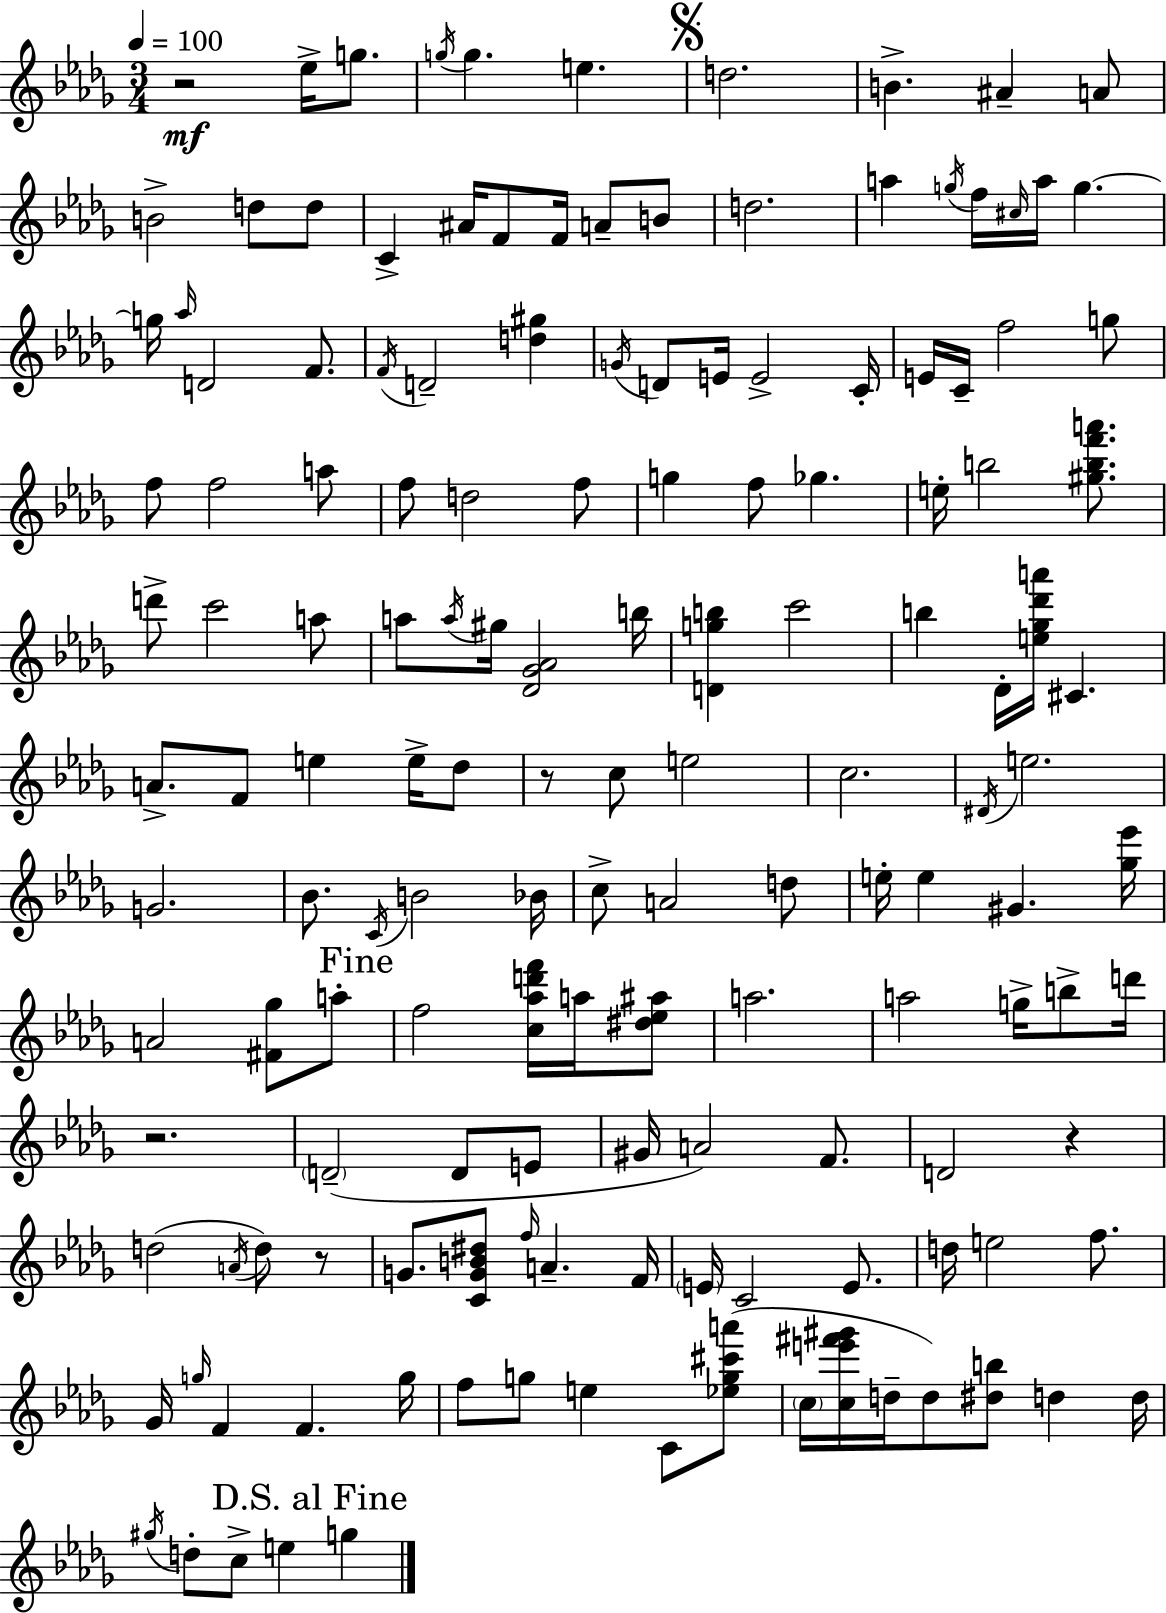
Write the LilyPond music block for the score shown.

{
  \clef treble
  \numericTimeSignature
  \time 3/4
  \key bes \minor
  \tempo 4 = 100
  r2\mf ees''16-> g''8. | \acciaccatura { g''16 } g''4. e''4. | \mark \markup { \musicglyph "scripts.segno" } d''2. | b'4.-> ais'4-- a'8 | \break b'2-> d''8 d''8 | c'4-> ais'16 f'8 f'16 a'8-- b'8 | d''2. | a''4 \acciaccatura { g''16 } f''16 \grace { cis''16 } a''16 g''4.~ | \break g''16 \grace { aes''16 } d'2 f'8. | \acciaccatura { f'16 } d'2-- <d'' gis''>4 | \acciaccatura { g'16 } d'8 e'16 e'2-> c'16-. | e'16 c'16-- f''2 g''8 | \break f''8 f''2 a''8 | f''8 d''2 f''8 | g''4 f''8 ges''4. | e''16-. b''2 <gis'' b'' f''' a'''>8. | \break d'''8-> c'''2 a''8 | a''8 \acciaccatura { a''16 } gis''16 <des' ges' aes'>2 b''16 | <d' g'' b''>4 c'''2 | b''4 des'16-. <e'' ges'' des''' a'''>16 cis'4. | \break a'8.-> f'8 e''4 e''16-> des''8 | r8 c''8 e''2 | c''2. | \acciaccatura { dis'16 } e''2. | \break g'2. | bes'8. \acciaccatura { c'16 } b'2 bes'16 | c''8-> a'2 d''8 | e''16-. e''4 gis'4. <ges'' ees'''>16 | \break a'2 <fis' ges''>8 a''8-. | \once \override Score.RehearsalMark.break-visibility = #begin-of-line-invisible \once \override Score.RehearsalMark.self-alignment-X = #RIGHT \mark "Fine" f''2 <c'' aes'' d''' f'''>16 a''16 <dis'' ees'' ais''>8 | a''2. | a''2 g''16-> b''8-> d'''16 | \break r2. | \parenthesize d'2--( d'8 e'8 | gis'16 a'2) f'8. | d'2 r4 | \break d''2( \acciaccatura { a'16 } d''8) r8 | g'8. <c' g' b' dis''>8 \grace { f''16 } a'4.-- f'16 | \parenthesize e'16 c'2 e'8. | d''16 e''2 f''8. | \break ges'16 \grace { g''16 } f'4 f'4. g''16 | f''8 g''8 e''4 c'8 <ees'' g'' cis''' a'''>8( | \parenthesize c''16 <c'' e''' fis''' gis'''>16 d''16-- d''8) <dis'' b''>8 d''4 d''16 | \acciaccatura { gis''16 } d''8-. c''8-> e''4 g''4 | \break \once \override Score.RehearsalMark.break-visibility = #begin-of-line-invisible \once \override Score.RehearsalMark.self-alignment-X = #RIGHT \mark "D.S. al Fine" \bar "|."
}